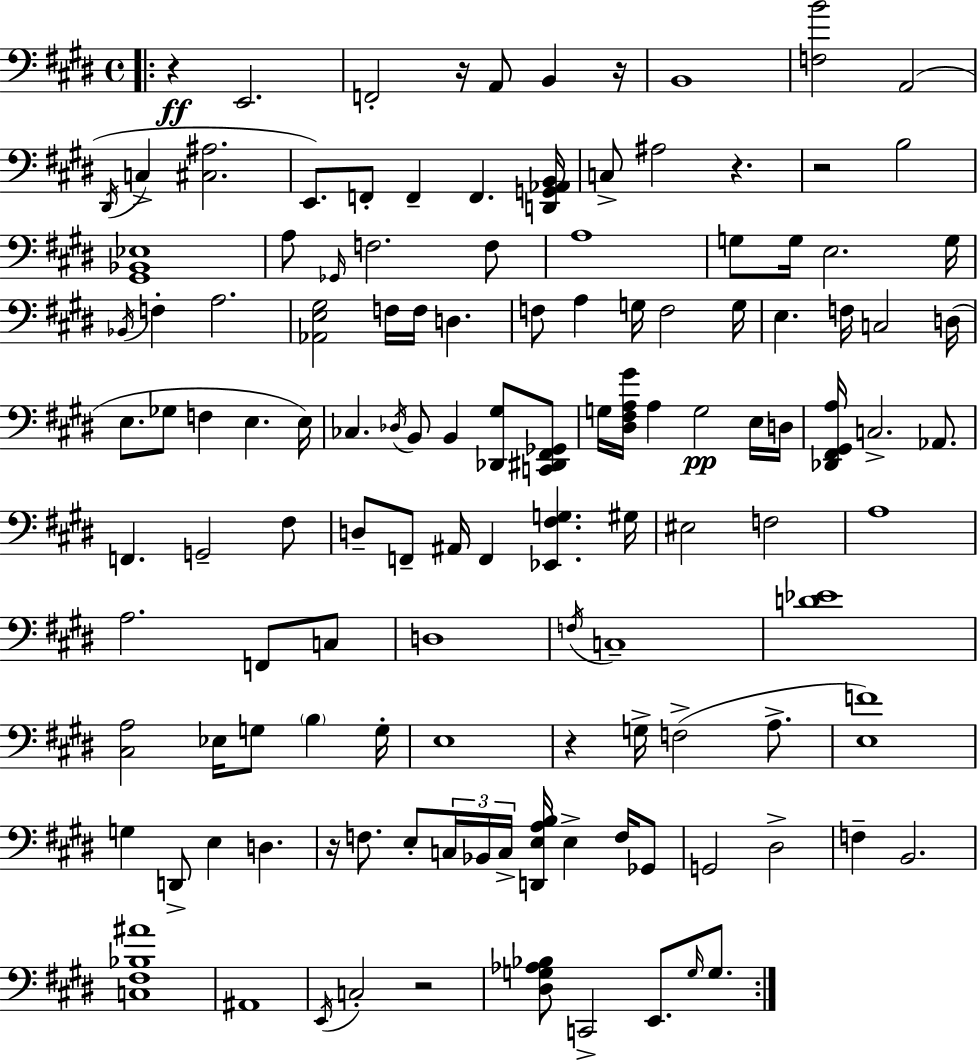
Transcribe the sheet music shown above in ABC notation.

X:1
T:
M:C
L:1/8
K:E clef=bass
|: !ff!z2 E,,6 | .=F,,4 z/2 A,, B,,2 z/2 | B,,8 | [=F,B]4 (A,,4 |
{/D,,/2} !accent!=C,2 [^C,^A,]6 | E,,3/2) .=F,, !tenuto!=F,,2 =F,,3 [=D,,=G,,_A,,B,,]/2 | !accent!=C, ^A,4 z3 | z4 B,4 |
[G,,_B,,_E,]8 | A, {_G,,/2} =F,6 =F, | A,8 | =G, =G,/2 E,6 =G,/2 |
{/_B,,/2} .=F,2 A,6 | [_A,,E,G,]4 =F,/2 =F,/2 =D,3 | =F, A,2 =G,/2 =F,4 =G,/2 | E,3 =F,/2 =C,4 (=D,/2 |
E,3/2 _G, =F,2 E,3 E,/2) | _C,3 {/_D,/2} B,, B,,2 [_D,,G,] [=C,,^D,,F,,_G,,] | =G,/2 [D,F,A,^G]/2 A,2 !pp!=G,4 E,/2 =D,/2 | [_D,,F,,G,,A,]/2 !accent!=C,6 _A,,3/2 |
=F,,3 !tenuto!=G,,4 ^F, | !tenuto!=D, !tenuto!=F,, ^A,,/2 =F,,2 [_E,,^F,=G,]3 ^G,/2 | ^E,4 =F,4 | A,8 |
A,6 =F,, =C, | =D,8 | {/=F,/2} !tenuto!=C,8 | [=D_E]8 |
[C,A,]4 _E,/2 =G, B,2 .=G,/2 | E,8 | z2 !accent!=G,/2 (!accent!=F,4 !accent!A,3/2 | [E,=F]8) |
=G,2 !accent!=D,, E,2 =D,3 | z/2 =F,3/2 .E, (3=C,/2 _B,,/2 !accent!=C,/2 [=D,,E,A,=B,]/2 !accent!E,2 =F,/2 _G,, | =G,,4 !accent!D,4 | !tenuto!=F,2 B,,6 |
[=C,F,_B,^A]8 | ^A,,8 | {/E,,/2} .=C,4 z4 | [D,=G,_A,_B,] !accent!=C,,4 E,,3/2 {=G,/2} =G,3/2 :|